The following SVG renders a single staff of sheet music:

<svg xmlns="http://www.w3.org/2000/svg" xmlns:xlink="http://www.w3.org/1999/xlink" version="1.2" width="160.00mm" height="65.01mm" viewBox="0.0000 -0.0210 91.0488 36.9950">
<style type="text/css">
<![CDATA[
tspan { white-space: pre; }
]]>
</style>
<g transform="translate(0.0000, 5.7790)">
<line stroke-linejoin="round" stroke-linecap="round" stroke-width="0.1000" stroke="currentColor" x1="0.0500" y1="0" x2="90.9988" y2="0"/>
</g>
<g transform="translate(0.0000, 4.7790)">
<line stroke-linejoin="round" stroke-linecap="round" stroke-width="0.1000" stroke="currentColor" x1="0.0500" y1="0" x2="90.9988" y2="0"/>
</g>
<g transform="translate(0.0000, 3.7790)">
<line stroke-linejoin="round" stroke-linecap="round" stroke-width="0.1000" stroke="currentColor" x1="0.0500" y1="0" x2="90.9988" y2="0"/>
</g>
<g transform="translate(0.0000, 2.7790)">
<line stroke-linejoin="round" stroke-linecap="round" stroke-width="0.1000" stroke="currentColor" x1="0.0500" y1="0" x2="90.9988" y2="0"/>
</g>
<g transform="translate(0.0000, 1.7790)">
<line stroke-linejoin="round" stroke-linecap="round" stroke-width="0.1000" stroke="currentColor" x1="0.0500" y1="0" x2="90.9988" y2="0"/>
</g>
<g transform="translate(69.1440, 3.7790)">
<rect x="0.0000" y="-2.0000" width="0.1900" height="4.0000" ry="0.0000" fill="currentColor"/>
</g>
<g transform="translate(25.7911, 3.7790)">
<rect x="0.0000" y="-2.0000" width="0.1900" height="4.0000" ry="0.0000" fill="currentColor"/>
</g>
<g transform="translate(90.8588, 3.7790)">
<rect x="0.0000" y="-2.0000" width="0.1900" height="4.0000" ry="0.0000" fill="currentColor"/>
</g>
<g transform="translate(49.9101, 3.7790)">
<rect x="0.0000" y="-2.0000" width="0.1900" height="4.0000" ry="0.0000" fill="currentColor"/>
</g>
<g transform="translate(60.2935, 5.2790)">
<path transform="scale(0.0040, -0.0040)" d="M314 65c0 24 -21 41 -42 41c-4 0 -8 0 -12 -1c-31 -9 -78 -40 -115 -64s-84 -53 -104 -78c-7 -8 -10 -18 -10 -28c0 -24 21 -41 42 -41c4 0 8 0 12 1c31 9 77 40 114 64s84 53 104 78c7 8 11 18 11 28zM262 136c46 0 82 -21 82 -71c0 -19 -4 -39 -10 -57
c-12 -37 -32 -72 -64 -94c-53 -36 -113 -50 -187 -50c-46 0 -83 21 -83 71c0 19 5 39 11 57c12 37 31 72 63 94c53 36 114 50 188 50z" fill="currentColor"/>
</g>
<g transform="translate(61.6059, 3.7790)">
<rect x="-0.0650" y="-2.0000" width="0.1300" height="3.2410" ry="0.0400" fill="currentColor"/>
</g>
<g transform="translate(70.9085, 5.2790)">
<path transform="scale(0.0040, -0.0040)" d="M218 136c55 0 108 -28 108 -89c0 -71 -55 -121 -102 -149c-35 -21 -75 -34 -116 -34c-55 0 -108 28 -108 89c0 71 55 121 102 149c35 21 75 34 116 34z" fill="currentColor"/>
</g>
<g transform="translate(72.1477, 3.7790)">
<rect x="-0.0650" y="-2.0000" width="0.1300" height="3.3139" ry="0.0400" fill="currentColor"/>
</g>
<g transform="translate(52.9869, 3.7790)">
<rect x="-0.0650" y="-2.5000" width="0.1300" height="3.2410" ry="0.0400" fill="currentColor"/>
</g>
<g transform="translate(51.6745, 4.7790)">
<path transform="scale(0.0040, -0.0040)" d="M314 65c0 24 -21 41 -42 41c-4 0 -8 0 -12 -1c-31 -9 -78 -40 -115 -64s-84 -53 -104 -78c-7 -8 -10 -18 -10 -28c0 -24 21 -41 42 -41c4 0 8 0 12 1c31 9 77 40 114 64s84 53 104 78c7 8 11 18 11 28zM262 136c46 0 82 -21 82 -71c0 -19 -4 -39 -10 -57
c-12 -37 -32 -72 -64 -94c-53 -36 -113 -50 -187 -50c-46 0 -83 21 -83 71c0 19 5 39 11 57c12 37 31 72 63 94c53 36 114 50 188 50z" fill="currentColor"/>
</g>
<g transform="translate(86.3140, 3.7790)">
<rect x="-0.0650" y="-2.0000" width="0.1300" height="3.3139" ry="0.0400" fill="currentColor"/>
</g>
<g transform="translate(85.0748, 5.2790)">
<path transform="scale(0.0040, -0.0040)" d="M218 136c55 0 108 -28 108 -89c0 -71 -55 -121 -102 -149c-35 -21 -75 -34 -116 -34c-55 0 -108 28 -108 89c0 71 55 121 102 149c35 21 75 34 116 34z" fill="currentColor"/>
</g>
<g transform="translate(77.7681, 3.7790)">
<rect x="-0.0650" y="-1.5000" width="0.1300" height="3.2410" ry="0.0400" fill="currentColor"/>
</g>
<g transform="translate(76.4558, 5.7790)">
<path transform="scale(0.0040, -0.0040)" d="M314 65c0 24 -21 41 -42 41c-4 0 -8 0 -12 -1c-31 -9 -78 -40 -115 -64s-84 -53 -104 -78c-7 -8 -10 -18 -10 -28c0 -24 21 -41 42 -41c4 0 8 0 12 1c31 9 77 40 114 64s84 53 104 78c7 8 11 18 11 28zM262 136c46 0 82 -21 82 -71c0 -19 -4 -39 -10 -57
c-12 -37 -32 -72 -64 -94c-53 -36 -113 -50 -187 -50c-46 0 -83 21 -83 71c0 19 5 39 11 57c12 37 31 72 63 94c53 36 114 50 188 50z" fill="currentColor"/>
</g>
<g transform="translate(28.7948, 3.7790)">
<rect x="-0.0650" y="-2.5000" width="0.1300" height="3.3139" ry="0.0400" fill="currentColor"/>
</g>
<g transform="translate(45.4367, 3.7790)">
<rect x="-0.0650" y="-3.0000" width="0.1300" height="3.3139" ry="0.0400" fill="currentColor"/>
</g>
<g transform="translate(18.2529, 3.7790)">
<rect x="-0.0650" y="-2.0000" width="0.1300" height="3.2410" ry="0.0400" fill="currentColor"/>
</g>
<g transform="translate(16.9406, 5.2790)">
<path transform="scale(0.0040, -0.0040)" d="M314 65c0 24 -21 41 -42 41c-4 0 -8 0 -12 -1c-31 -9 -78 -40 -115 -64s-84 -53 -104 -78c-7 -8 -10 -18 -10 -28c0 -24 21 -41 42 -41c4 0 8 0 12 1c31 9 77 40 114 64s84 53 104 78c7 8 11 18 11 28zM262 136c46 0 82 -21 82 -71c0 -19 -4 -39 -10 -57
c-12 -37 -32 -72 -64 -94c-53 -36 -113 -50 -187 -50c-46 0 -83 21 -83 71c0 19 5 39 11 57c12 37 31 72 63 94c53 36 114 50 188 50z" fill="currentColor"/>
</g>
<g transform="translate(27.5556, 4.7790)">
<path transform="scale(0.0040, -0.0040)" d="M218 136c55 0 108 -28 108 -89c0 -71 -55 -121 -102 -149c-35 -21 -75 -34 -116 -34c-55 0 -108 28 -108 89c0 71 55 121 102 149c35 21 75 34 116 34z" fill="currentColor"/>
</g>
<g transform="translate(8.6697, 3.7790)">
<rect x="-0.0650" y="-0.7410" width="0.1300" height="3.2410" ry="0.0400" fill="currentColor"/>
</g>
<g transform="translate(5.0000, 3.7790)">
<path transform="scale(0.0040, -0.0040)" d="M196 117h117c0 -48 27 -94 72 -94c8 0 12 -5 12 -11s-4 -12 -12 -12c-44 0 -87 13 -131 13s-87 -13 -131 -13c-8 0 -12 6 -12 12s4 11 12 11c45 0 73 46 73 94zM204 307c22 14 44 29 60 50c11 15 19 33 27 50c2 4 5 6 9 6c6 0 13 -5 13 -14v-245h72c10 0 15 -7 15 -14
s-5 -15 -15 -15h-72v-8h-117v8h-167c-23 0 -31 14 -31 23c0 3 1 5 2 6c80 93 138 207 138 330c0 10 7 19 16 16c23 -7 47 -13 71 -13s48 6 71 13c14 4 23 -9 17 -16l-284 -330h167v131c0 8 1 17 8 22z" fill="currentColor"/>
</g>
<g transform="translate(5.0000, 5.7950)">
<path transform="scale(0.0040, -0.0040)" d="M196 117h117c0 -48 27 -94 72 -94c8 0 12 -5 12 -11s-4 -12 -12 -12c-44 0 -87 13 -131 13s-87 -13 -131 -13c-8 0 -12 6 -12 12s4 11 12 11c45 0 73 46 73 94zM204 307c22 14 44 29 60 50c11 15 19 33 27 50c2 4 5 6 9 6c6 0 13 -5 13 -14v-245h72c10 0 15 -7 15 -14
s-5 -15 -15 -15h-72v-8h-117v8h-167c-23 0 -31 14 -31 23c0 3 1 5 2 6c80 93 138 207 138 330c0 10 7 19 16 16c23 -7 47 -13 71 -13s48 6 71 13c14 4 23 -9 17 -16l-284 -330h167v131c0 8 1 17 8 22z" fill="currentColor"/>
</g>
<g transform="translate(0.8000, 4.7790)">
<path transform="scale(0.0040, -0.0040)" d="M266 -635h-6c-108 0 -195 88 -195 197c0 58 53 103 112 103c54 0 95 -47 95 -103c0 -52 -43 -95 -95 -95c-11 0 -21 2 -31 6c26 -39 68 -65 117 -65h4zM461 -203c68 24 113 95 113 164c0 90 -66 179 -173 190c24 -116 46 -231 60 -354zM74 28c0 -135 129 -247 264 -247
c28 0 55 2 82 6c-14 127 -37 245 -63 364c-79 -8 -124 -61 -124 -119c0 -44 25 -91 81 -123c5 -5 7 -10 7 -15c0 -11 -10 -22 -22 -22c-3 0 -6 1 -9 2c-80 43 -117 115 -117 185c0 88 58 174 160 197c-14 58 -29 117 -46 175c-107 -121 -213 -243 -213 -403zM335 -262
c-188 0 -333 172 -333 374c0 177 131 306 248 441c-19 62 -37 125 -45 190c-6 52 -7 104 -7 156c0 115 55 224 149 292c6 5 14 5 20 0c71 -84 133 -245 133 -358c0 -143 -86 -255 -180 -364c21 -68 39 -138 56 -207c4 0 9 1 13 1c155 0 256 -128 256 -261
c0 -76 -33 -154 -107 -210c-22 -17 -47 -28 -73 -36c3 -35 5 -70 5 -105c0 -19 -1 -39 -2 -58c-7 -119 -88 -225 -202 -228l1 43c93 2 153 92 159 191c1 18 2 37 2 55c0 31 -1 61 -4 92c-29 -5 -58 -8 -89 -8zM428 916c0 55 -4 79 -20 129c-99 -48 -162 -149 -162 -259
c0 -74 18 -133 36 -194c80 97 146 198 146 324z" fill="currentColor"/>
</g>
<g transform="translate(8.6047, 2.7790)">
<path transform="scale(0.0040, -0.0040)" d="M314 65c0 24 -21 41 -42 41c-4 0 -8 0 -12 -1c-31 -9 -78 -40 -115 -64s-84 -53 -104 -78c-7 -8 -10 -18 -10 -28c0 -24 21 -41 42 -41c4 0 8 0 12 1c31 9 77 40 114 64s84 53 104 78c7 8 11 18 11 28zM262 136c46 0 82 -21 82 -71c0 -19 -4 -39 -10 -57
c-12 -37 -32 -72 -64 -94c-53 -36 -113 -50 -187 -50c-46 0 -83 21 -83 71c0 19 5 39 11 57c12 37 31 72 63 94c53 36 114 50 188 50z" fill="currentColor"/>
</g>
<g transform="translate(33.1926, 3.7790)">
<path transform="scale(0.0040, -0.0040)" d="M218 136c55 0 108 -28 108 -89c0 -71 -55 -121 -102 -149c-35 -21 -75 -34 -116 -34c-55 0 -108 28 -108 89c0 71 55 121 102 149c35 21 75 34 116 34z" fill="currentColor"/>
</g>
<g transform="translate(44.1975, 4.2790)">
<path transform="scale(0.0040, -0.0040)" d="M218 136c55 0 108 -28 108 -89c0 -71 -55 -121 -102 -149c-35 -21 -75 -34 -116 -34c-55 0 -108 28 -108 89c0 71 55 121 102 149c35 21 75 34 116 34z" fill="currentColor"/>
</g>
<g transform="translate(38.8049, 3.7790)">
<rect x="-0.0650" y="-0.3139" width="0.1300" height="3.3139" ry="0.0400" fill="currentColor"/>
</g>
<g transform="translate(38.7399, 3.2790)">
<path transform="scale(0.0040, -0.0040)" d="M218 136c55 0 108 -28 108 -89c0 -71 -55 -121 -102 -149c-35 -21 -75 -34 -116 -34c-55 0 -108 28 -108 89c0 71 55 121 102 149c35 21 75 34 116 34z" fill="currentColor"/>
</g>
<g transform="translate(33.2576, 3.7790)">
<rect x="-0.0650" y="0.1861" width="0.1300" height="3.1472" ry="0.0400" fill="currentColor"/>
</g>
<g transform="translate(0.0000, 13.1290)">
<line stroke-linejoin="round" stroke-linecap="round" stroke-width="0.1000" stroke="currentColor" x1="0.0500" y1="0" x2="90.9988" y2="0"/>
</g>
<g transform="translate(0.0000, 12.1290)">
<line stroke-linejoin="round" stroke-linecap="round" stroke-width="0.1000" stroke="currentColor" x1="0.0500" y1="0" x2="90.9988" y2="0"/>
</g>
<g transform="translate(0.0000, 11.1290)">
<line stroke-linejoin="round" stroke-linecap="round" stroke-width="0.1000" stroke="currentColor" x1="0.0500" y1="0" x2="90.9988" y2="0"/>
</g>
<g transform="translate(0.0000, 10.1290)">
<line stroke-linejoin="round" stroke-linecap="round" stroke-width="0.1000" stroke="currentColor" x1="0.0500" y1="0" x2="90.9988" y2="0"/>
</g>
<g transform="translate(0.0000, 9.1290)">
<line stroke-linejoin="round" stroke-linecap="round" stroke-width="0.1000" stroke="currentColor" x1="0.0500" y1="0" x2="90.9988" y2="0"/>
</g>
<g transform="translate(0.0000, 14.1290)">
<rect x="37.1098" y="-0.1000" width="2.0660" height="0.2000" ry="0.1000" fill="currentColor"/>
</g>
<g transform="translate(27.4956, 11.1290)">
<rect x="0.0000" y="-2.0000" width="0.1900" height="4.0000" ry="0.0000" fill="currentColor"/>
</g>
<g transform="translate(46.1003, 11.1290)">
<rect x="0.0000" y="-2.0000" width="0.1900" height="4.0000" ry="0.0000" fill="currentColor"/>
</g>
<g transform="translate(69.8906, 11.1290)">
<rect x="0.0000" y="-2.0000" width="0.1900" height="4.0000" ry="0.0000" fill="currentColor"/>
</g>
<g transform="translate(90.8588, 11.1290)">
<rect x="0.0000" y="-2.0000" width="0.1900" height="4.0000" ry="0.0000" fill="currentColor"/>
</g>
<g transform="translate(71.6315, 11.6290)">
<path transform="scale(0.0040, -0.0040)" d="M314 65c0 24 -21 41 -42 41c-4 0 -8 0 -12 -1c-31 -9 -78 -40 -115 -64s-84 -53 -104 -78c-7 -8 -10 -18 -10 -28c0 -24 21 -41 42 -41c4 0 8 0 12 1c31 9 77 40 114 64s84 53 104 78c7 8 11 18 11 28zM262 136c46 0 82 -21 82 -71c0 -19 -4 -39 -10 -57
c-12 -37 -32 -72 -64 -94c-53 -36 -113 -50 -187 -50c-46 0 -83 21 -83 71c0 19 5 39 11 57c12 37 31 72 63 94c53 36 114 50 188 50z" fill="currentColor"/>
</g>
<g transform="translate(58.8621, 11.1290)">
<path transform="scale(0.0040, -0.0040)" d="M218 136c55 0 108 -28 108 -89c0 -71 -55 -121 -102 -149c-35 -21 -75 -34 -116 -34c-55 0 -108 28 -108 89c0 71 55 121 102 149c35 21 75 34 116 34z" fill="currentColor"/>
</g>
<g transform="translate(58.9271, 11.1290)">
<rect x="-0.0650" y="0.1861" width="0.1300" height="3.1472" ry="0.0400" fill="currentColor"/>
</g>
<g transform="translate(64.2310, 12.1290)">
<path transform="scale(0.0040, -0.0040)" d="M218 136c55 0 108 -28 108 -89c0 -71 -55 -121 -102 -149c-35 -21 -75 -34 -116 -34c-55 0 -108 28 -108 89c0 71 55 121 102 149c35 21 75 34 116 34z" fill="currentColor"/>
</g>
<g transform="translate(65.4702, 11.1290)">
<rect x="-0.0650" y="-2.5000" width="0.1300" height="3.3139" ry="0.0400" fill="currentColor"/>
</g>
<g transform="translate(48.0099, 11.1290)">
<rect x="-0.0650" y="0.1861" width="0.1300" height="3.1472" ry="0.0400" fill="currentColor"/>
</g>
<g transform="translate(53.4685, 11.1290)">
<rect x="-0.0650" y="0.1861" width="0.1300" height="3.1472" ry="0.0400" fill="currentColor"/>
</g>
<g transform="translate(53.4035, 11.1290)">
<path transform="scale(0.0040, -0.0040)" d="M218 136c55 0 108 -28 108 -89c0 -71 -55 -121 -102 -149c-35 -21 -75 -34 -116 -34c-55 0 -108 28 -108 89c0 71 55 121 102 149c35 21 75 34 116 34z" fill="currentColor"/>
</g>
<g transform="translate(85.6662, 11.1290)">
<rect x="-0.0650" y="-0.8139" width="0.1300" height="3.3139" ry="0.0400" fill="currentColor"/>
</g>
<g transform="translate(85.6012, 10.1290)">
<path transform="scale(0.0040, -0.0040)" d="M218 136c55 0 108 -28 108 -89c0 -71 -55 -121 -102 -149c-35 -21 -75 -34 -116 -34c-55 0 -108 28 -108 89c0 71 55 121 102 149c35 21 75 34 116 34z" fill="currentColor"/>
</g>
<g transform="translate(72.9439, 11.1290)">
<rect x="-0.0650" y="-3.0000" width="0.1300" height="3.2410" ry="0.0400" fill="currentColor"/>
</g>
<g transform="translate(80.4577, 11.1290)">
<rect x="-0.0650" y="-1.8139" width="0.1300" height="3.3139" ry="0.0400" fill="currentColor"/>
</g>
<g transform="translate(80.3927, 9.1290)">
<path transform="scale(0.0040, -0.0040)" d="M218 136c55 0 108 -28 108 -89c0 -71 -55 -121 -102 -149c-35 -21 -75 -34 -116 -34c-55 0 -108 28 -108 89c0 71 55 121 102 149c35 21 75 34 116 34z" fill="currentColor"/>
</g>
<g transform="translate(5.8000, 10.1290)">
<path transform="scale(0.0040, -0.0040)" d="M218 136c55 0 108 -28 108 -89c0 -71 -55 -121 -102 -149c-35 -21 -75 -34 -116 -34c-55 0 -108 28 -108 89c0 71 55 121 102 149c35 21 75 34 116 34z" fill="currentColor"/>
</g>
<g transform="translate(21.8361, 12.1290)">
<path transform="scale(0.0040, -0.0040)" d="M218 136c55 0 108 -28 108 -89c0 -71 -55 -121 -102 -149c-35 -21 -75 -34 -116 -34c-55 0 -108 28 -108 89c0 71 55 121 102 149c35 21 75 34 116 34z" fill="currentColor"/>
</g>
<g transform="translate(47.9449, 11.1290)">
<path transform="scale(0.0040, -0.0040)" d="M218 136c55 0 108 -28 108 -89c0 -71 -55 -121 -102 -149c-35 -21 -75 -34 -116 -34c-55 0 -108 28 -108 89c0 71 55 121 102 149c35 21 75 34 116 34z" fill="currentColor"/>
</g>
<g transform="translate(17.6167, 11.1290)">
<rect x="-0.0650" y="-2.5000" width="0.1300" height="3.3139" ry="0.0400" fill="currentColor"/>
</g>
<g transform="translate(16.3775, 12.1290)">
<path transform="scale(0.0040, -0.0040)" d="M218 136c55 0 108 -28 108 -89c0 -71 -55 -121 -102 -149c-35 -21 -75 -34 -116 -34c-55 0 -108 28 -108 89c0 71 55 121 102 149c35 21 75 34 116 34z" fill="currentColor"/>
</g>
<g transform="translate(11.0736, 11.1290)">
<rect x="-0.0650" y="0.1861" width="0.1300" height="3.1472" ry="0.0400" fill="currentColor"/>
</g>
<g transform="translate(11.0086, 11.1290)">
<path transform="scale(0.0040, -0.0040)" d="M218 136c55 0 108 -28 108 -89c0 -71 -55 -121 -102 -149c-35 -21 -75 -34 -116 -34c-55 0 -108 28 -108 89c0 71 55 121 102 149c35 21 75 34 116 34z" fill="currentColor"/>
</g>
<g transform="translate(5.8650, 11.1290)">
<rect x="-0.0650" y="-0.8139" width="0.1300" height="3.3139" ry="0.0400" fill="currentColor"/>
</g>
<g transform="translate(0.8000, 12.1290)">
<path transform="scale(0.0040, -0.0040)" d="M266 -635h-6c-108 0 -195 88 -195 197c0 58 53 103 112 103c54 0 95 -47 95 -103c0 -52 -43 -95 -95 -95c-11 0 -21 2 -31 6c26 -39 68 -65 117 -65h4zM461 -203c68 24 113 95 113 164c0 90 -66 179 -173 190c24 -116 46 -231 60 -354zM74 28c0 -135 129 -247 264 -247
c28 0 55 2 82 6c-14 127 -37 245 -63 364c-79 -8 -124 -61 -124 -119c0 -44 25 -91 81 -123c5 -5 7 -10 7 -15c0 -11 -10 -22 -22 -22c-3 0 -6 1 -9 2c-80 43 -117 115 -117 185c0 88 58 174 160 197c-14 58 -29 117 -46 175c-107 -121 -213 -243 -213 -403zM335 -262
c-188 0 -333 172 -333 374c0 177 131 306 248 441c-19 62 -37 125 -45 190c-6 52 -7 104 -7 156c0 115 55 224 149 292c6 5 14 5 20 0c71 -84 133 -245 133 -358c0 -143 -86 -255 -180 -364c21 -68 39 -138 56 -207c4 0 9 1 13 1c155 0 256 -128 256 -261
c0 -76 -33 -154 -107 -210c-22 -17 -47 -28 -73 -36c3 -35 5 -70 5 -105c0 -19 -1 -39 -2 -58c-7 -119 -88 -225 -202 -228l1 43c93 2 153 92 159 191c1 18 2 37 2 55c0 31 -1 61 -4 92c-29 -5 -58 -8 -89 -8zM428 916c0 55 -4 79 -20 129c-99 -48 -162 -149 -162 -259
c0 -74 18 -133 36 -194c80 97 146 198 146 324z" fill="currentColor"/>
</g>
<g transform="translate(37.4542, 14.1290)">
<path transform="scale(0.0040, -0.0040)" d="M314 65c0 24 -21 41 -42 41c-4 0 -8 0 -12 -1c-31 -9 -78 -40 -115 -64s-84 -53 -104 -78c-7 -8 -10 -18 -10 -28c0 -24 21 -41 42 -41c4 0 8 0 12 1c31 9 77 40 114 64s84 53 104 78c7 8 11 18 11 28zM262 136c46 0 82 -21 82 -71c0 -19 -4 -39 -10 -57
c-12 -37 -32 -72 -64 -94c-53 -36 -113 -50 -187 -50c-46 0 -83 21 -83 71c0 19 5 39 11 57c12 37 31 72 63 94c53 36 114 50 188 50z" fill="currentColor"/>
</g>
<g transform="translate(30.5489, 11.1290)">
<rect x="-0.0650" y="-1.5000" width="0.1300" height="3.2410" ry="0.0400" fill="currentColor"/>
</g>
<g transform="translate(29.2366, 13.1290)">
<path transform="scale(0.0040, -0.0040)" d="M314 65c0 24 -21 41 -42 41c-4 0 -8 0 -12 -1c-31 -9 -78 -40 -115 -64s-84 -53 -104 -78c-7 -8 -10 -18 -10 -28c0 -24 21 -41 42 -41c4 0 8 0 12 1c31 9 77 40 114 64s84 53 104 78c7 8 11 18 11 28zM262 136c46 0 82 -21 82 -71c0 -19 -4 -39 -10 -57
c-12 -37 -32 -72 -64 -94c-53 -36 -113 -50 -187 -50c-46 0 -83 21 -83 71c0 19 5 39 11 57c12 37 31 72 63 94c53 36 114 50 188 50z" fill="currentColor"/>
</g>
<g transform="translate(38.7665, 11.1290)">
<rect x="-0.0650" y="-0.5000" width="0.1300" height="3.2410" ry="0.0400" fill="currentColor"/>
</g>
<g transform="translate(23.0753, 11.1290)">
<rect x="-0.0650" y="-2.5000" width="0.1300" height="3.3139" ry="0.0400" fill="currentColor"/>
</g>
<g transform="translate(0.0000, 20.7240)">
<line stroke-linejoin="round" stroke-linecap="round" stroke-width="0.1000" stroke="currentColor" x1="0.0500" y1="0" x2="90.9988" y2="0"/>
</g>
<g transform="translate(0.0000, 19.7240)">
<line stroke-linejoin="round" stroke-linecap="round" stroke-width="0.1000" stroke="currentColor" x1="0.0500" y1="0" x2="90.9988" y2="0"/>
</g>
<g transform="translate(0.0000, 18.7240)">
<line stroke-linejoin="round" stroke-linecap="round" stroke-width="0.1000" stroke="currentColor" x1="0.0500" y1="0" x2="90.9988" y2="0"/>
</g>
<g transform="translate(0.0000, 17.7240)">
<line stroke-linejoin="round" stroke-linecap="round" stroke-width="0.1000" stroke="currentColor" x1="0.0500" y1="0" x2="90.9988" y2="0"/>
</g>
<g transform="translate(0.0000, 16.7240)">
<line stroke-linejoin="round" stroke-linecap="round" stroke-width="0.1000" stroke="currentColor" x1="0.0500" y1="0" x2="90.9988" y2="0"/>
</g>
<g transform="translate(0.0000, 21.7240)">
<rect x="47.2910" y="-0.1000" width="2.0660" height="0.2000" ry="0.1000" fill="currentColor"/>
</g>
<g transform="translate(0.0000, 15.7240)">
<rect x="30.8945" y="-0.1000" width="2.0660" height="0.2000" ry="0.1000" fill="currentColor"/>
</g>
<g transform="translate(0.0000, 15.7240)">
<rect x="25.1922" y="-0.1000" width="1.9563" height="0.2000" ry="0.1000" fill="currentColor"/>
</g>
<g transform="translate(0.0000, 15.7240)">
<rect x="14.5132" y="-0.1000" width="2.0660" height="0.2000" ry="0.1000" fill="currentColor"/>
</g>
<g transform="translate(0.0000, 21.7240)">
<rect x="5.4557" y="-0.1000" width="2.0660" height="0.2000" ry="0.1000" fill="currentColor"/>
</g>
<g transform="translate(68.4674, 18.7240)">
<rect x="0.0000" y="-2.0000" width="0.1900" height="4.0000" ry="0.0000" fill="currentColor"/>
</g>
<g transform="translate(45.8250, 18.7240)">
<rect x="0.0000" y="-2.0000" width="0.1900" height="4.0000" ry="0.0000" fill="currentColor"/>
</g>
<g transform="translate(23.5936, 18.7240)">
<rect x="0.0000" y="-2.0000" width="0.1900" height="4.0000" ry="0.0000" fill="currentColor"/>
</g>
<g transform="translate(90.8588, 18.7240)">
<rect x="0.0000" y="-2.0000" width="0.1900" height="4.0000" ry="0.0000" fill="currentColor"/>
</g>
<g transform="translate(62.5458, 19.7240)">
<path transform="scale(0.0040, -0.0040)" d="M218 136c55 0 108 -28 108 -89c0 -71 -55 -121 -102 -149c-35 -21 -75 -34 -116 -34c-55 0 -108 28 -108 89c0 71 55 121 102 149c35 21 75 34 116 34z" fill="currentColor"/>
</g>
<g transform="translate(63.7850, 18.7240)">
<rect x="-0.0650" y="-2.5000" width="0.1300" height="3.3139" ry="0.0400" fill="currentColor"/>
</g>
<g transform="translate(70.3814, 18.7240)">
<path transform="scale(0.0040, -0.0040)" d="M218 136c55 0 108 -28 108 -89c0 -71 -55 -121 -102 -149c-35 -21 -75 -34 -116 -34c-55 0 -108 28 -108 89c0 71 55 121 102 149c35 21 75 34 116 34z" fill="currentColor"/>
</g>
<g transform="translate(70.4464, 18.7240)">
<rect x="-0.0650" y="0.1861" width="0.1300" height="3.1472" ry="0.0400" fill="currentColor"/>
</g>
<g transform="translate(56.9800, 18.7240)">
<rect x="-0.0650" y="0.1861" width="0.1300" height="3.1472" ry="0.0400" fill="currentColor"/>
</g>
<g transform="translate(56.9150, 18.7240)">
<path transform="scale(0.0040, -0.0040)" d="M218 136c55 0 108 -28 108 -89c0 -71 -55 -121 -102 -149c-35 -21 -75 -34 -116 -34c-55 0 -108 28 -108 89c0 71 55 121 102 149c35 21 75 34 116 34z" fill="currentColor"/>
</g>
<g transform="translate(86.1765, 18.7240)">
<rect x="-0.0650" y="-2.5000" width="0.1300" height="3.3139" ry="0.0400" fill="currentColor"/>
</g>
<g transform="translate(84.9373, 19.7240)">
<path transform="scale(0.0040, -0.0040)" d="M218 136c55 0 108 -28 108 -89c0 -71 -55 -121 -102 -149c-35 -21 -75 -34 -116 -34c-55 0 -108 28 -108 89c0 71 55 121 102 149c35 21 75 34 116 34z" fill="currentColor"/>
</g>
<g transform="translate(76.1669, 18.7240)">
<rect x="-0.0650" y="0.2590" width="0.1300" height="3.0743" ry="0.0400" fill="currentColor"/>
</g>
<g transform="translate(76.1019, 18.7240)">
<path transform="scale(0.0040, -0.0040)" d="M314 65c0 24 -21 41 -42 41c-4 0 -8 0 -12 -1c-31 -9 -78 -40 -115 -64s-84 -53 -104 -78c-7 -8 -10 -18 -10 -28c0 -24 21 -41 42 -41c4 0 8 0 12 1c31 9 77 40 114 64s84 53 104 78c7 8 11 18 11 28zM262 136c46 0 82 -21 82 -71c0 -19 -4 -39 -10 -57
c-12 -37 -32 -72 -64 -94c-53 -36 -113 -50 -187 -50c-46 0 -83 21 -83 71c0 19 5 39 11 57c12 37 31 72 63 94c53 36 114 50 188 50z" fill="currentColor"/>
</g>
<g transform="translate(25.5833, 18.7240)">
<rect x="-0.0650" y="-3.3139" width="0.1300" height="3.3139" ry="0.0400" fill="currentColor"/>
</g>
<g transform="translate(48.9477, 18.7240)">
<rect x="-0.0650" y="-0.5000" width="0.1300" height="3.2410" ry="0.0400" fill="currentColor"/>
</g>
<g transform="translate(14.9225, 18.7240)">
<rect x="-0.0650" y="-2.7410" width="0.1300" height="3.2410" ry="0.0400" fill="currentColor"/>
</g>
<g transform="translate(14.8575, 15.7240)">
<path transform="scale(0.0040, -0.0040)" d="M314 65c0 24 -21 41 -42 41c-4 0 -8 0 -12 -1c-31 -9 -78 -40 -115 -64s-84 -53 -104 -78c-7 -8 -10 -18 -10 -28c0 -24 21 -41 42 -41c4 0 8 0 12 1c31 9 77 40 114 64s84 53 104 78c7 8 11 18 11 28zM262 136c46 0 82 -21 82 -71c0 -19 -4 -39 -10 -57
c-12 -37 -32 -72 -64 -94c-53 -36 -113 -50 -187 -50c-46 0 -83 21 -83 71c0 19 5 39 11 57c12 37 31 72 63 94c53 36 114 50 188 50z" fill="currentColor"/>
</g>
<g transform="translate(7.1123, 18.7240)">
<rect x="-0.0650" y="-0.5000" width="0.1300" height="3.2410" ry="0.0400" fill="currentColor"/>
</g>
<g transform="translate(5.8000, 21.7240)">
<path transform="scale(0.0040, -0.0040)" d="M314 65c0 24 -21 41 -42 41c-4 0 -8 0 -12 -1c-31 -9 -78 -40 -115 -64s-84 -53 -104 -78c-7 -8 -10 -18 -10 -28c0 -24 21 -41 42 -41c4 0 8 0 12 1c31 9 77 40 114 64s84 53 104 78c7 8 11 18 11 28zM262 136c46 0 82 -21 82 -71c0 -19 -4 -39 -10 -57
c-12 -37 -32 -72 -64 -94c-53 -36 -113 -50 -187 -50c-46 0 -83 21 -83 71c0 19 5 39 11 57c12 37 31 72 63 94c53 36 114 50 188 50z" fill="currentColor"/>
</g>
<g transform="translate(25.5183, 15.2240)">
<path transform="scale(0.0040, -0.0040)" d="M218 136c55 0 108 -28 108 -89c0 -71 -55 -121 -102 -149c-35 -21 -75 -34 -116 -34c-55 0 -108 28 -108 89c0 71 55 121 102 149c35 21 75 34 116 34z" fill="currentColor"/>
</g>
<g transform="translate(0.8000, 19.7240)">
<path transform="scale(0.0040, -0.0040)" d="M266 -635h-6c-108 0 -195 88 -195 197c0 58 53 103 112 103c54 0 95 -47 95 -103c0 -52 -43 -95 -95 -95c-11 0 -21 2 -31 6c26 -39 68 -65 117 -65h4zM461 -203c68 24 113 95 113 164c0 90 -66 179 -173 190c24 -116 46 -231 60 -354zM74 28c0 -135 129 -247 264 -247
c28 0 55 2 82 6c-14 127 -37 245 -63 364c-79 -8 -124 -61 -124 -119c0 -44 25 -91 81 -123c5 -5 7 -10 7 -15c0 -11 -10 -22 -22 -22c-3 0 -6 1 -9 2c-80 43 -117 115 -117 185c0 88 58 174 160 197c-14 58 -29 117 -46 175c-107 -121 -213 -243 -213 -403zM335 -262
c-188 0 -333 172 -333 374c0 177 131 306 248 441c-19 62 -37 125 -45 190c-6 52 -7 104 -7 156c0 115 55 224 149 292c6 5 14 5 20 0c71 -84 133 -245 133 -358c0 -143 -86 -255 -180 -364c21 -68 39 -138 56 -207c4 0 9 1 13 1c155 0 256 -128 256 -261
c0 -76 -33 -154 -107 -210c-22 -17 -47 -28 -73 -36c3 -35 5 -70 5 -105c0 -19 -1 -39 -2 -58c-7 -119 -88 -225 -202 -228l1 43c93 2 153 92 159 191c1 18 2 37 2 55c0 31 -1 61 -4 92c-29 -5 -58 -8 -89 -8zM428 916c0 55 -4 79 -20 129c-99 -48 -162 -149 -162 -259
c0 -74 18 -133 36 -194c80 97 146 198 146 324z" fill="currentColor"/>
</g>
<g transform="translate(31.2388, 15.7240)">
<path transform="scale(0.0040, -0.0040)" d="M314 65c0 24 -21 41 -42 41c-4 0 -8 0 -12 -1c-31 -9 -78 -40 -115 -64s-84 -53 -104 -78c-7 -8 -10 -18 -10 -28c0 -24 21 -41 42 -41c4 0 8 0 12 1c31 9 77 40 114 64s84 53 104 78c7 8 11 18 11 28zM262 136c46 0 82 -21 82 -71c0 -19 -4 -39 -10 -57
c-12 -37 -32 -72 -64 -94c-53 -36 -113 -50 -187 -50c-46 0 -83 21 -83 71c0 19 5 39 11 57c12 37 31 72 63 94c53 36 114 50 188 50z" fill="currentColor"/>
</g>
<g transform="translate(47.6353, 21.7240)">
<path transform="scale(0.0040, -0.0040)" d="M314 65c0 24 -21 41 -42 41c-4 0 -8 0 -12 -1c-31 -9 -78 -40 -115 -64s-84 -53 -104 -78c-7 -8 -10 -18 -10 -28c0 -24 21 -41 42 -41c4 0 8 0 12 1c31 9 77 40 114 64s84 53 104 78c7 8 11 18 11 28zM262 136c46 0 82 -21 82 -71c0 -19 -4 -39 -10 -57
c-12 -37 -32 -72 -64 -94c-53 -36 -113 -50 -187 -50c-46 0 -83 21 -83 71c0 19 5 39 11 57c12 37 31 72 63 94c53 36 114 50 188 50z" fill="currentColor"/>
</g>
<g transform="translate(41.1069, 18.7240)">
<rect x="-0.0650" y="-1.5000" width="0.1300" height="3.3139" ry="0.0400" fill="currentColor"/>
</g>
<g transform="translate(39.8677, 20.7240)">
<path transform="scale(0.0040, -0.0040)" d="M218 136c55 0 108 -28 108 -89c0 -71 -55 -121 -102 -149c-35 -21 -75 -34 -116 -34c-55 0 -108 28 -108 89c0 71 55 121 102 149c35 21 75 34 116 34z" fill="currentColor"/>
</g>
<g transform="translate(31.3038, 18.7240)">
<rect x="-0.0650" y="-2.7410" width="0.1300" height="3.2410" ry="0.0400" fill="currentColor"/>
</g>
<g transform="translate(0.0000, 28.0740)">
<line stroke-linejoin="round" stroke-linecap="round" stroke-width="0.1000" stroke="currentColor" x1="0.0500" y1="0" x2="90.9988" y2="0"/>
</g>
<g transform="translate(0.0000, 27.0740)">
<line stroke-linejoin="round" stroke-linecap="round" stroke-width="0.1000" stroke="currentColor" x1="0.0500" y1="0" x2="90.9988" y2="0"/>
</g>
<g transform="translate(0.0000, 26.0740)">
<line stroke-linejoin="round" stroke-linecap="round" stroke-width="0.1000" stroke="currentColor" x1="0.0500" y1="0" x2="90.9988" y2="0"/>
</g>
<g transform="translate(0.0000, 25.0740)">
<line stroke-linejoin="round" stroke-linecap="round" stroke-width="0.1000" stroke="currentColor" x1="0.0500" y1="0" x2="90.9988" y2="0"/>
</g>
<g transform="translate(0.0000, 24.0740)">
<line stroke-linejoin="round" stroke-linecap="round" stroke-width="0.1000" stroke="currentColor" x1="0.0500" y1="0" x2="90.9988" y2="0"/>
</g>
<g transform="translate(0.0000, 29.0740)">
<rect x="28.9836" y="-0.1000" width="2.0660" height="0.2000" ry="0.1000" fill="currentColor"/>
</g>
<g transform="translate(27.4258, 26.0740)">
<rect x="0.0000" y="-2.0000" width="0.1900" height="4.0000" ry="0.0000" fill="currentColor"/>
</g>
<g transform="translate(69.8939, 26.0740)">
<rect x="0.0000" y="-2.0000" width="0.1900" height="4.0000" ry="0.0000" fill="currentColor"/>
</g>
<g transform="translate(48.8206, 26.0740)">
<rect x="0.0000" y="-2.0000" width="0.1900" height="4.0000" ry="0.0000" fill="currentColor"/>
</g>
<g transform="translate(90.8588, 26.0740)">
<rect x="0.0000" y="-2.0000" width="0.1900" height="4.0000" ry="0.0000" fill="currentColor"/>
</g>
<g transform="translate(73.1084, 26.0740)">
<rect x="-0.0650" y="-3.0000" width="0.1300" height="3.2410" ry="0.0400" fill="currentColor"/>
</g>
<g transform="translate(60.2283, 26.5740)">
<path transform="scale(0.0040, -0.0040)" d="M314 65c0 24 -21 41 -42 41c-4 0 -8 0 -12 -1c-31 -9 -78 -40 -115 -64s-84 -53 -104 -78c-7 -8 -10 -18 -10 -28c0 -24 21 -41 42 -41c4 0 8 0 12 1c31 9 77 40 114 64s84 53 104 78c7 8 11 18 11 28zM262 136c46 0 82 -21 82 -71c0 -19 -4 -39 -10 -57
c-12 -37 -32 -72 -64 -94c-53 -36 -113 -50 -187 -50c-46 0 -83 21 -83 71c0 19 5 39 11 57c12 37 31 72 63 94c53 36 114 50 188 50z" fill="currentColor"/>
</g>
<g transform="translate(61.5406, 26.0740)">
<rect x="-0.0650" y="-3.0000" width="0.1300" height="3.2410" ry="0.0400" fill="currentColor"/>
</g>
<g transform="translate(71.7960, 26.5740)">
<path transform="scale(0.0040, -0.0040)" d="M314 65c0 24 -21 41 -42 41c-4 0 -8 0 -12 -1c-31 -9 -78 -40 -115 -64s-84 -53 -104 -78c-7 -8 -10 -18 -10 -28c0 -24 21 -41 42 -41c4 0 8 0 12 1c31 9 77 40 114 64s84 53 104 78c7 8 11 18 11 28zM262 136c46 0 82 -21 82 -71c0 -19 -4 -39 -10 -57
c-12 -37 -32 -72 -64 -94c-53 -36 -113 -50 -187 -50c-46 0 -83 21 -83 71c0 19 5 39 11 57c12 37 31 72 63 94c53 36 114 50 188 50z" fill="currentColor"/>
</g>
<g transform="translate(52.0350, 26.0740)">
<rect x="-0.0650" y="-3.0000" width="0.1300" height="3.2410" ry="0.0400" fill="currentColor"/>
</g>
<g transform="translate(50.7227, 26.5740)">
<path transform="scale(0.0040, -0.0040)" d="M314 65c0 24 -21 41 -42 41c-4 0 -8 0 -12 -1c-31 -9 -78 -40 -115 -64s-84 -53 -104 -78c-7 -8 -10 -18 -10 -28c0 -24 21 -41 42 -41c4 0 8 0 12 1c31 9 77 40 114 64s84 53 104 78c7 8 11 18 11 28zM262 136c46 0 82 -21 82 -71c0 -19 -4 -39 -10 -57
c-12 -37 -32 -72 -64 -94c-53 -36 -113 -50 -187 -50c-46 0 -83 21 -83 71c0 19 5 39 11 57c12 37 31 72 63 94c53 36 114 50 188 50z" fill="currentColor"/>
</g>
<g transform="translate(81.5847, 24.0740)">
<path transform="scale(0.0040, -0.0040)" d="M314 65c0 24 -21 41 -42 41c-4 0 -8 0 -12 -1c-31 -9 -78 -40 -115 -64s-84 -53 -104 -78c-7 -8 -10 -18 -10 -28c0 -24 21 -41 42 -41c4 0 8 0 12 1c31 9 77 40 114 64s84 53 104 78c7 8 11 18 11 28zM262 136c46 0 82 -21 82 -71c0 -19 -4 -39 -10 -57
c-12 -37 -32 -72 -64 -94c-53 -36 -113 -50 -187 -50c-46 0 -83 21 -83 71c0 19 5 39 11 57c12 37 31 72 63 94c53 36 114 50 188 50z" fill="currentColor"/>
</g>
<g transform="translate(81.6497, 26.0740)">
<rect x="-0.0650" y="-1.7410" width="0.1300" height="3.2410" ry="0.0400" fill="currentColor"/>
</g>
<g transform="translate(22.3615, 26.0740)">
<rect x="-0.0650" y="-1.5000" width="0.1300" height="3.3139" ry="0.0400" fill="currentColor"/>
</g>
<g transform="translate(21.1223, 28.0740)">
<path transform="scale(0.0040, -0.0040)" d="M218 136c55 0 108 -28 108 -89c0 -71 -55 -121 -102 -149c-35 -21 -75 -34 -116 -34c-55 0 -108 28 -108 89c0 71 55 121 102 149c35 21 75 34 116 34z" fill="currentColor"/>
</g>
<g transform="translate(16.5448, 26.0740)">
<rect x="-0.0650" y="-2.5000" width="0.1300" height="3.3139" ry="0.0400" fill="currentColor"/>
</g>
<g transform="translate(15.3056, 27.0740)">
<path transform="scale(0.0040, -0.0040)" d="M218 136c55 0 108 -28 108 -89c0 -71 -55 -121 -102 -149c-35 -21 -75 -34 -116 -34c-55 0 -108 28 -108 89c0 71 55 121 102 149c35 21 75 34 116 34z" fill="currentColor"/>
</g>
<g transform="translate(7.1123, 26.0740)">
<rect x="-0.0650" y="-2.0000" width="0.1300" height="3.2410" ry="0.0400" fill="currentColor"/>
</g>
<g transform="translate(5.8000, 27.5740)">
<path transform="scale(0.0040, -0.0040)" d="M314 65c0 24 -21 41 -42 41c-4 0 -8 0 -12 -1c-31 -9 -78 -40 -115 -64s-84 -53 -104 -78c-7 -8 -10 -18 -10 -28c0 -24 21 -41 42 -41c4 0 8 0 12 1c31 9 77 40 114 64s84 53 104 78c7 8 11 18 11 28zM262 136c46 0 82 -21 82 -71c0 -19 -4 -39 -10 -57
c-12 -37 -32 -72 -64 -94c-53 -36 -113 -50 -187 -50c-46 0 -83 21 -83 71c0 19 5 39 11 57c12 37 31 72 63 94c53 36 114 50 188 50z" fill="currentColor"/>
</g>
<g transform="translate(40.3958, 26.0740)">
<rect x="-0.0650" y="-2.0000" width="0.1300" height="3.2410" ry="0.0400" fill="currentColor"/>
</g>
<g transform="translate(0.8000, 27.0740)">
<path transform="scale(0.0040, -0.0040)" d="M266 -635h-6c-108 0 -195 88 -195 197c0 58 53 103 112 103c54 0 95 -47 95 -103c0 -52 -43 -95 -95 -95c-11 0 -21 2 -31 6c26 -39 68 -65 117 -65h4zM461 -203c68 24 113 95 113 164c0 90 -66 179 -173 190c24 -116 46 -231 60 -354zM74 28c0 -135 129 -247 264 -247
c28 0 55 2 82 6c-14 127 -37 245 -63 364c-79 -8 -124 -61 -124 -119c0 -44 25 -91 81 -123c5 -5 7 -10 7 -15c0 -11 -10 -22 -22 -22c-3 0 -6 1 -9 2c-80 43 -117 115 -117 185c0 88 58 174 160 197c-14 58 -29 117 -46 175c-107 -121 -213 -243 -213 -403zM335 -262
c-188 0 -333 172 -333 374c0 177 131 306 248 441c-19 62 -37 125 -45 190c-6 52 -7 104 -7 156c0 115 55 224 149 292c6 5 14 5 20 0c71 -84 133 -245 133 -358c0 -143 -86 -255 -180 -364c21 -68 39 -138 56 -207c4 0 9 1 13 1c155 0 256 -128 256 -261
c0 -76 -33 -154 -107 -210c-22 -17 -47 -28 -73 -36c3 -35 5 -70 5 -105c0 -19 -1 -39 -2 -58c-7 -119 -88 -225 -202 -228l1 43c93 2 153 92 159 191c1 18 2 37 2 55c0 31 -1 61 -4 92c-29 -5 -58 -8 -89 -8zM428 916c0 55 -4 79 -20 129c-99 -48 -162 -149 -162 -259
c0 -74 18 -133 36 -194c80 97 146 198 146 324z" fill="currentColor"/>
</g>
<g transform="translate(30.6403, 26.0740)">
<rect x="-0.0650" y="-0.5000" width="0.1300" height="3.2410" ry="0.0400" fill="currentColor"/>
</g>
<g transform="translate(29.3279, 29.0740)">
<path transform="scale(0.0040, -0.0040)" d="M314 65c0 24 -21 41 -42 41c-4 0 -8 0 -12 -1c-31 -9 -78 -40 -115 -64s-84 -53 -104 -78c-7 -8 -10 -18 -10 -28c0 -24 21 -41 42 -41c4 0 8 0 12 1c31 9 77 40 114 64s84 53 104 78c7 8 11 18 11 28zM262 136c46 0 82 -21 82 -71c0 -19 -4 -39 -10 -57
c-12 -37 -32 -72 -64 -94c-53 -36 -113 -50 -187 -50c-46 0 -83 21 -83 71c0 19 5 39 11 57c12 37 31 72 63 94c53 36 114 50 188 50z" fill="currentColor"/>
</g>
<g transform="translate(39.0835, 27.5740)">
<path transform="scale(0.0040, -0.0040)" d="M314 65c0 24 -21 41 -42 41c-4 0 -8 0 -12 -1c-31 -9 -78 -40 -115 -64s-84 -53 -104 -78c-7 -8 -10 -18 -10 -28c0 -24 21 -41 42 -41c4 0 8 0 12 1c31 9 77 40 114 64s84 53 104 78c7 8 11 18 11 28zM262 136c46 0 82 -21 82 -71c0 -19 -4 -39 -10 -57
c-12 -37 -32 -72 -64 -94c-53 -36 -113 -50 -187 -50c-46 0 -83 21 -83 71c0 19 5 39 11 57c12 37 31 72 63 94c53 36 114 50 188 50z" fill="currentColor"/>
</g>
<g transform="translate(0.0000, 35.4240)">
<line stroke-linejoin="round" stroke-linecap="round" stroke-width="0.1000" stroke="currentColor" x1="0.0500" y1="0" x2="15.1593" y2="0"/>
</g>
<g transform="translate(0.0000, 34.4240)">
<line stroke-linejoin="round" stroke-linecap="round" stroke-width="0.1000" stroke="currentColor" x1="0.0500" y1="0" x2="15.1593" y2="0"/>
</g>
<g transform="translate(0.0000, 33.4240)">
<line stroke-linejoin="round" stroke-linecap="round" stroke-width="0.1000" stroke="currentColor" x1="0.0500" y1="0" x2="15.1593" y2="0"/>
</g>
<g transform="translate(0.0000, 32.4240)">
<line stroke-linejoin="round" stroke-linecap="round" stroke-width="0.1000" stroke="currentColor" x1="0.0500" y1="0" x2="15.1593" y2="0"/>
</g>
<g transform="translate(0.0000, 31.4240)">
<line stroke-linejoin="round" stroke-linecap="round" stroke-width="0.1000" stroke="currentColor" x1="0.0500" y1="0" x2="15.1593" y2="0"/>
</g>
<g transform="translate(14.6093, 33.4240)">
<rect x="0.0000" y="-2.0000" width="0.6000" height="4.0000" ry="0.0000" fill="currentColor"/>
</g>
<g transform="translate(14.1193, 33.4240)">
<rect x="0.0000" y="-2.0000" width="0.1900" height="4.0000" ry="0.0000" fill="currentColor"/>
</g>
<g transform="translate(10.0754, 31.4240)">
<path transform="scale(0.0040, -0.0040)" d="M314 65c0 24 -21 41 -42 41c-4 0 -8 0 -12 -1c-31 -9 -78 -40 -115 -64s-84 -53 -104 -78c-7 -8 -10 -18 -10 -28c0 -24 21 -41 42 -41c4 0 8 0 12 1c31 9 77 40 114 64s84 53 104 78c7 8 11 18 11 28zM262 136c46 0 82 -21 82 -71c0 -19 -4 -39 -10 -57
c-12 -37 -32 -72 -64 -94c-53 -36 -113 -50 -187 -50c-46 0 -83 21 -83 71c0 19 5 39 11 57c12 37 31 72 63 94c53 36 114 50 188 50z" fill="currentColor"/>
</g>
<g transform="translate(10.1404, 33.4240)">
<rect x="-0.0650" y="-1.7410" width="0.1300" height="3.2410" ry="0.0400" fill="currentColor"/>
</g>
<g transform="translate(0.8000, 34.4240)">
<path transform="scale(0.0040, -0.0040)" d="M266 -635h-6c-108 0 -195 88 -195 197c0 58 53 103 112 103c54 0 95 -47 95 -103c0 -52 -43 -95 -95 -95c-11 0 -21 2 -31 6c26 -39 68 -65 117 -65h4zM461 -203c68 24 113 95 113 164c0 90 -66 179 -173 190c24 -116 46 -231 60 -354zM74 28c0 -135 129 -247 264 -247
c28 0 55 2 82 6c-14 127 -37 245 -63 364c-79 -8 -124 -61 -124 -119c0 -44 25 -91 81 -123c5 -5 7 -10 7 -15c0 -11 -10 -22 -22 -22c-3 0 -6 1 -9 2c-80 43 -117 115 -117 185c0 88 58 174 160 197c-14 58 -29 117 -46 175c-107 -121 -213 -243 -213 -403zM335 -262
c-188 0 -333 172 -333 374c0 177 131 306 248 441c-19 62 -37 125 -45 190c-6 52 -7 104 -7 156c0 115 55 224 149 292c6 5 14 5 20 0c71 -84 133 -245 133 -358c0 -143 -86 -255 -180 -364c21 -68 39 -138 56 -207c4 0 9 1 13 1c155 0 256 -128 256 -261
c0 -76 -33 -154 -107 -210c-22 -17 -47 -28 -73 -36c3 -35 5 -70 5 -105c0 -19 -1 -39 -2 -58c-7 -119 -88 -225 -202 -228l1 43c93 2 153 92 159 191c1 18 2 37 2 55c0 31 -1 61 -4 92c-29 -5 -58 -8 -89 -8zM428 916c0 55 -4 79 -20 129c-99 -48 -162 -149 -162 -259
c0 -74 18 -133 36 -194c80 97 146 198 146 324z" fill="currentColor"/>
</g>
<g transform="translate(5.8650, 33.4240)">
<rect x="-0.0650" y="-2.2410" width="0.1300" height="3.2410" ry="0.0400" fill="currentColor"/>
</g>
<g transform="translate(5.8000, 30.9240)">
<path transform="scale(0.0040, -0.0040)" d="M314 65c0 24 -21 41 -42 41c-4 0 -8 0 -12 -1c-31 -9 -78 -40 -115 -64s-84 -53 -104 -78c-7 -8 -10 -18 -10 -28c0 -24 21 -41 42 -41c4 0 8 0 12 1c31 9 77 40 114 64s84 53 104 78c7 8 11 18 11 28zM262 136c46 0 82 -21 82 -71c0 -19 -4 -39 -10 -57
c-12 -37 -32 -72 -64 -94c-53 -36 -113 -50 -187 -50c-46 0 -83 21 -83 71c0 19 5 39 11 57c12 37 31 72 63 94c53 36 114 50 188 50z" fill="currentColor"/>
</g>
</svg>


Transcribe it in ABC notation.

X:1
T:
M:4/4
L:1/8
K:C
d4 F4 | G2 B2 c2 A2 | G4 F4 | F2 E4 F2 |
d2 B2 G2 G2 | E4 C4 | B2 B2 B2 G2 | A4 f2 d2 |
C4 a4 | b2 a4 E2 | C4 B2 G2 | B2 B4 G2 |
F4 G2 E2 | C4 F4 | A4 A4 | A4 f4 |
g4 f4 |]